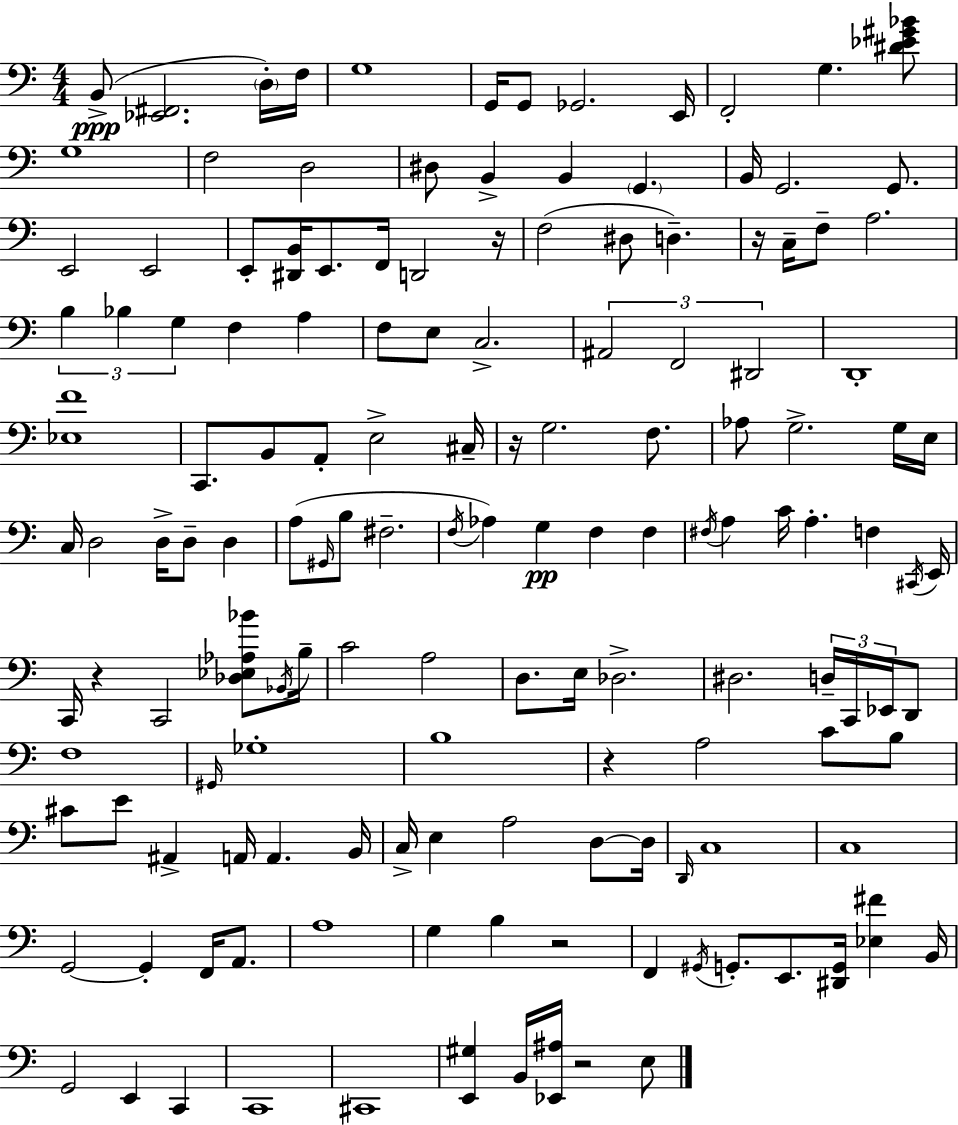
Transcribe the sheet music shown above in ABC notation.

X:1
T:
M:4/4
L:1/8
K:Am clef=bass
(!ppp!!accent!B,, [_E,,^F,,]6 .D,/2) =F,/2 | G,8 | G,,/2 G,, _G,,6 E,,/2 | .F,,4 G,3 [^D_E^G_B] |
G,8 | F,4 D,4 | ^D, !accent!B,,2 B,,2 G,,3 | B,,/2 G,,6 G,,3/2 |
E,,4 E,,4 | .E,, [^D,,B,,]/2 E,,3/2 F,,/2 =D,,4 z/2 | (F,4 ^D, !tenuto!=D,3) | z/2 !tenuto!C,/2 !tenuto!F, A,6 |
(3B,2 _B,2 G,2 F,2 A,2 | F, E, !accent!C,6 | (3^A,,4 F,,4 ^D,,4 | .D,,8 |
[_E,F]8 | C,,3/2 B,, .A,, !accent!E,4 !tenuto!^C,/2 | z/2 G,6 F,3/2 | _A, !accent!G,6 G,/2 E,/2 |
C,/2 D,4 !accent!D,/2 !tenuto!D, D,2 | (A, {^G,,/2} B, !tenuto!^F,6 | {/F,/2} _A,2) !pp!G,2 F,2 F,2 | {/^F,/2} A,2 C/2 .A,3 =F,2 {/^C,,/2} E,,/2 |
C,,/2 z2 C,,4 [_D,_E,_A,_B] {/_B,,/2} !tenuto!=B,/2 | C4 A,4 | D,3/2 E,/2 !accent!_D,6 | ^D,6 (3!tenuto!=D,/2 C,,/2 _E,,/2 =D,, |
F,8 | {^G,,/2} ._G,8 | B,8 | z2 A,4 C B, |
^C E !accent!^A,,2 =A,,/2 =A,,3 B,,/2 | !accent!C,/2 E,2 A,4 D,- D,/2 | {D,,/2} C,8 | C,8 |
G,,4- .G,,2 F,,/2 A,,3/2 | A,8 | G,2 B,2 z4 | F,,2 {/^G,,/2} .=G,,3/2 E,,3/2 [^D,,=G,,]/2 [_E,^F]2 B,,/2 |
G,,4 E,,2 C,,2 | C,,8 | ^C,,8 | [E,,^G,]2 B,,/2 [_E,,^A,]/2 z4 =E, |]